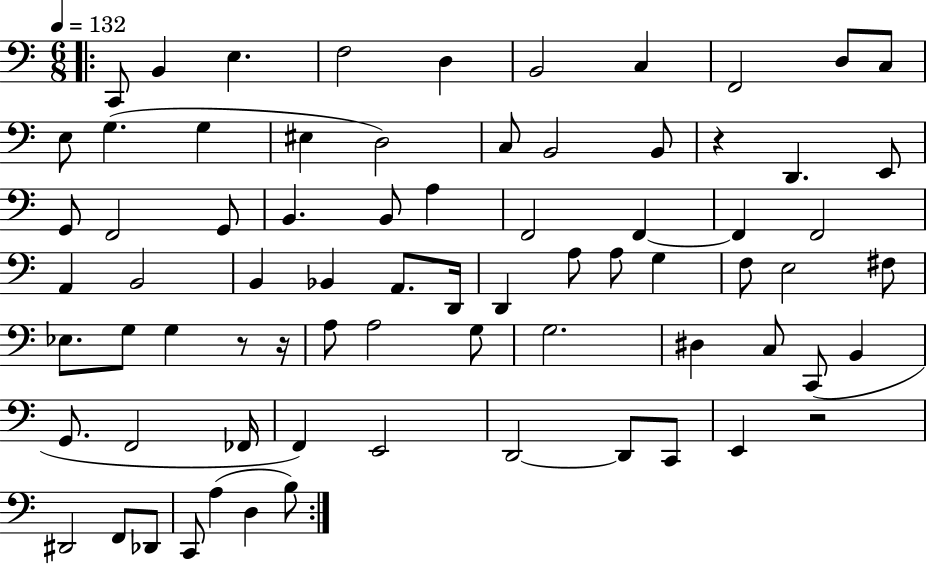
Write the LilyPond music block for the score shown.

{
  \clef bass
  \numericTimeSignature
  \time 6/8
  \key c \major
  \tempo 4 = 132
  \repeat volta 2 { \bar ".|:" c,8 b,4 e4. | f2 d4 | b,2 c4 | f,2 d8 c8 | \break e8 g4.( g4 | eis4 d2) | c8 b,2 b,8 | r4 d,4. e,8 | \break g,8 f,2 g,8 | b,4. b,8 a4 | f,2 f,4~ | f,4 f,2 | \break a,4 b,2 | b,4 bes,4 a,8. d,16 | d,4 a8 a8 g4 | f8 e2 fis8 | \break ees8. g8 g4 r8 r16 | a8 a2 g8 | g2. | dis4 c8 c,8( b,4 | \break g,8. f,2 fes,16 | f,4) e,2 | d,2~ d,8 c,8 | e,4 r2 | \break dis,2 f,8 des,8 | c,8 a4( d4 b8) | }
}